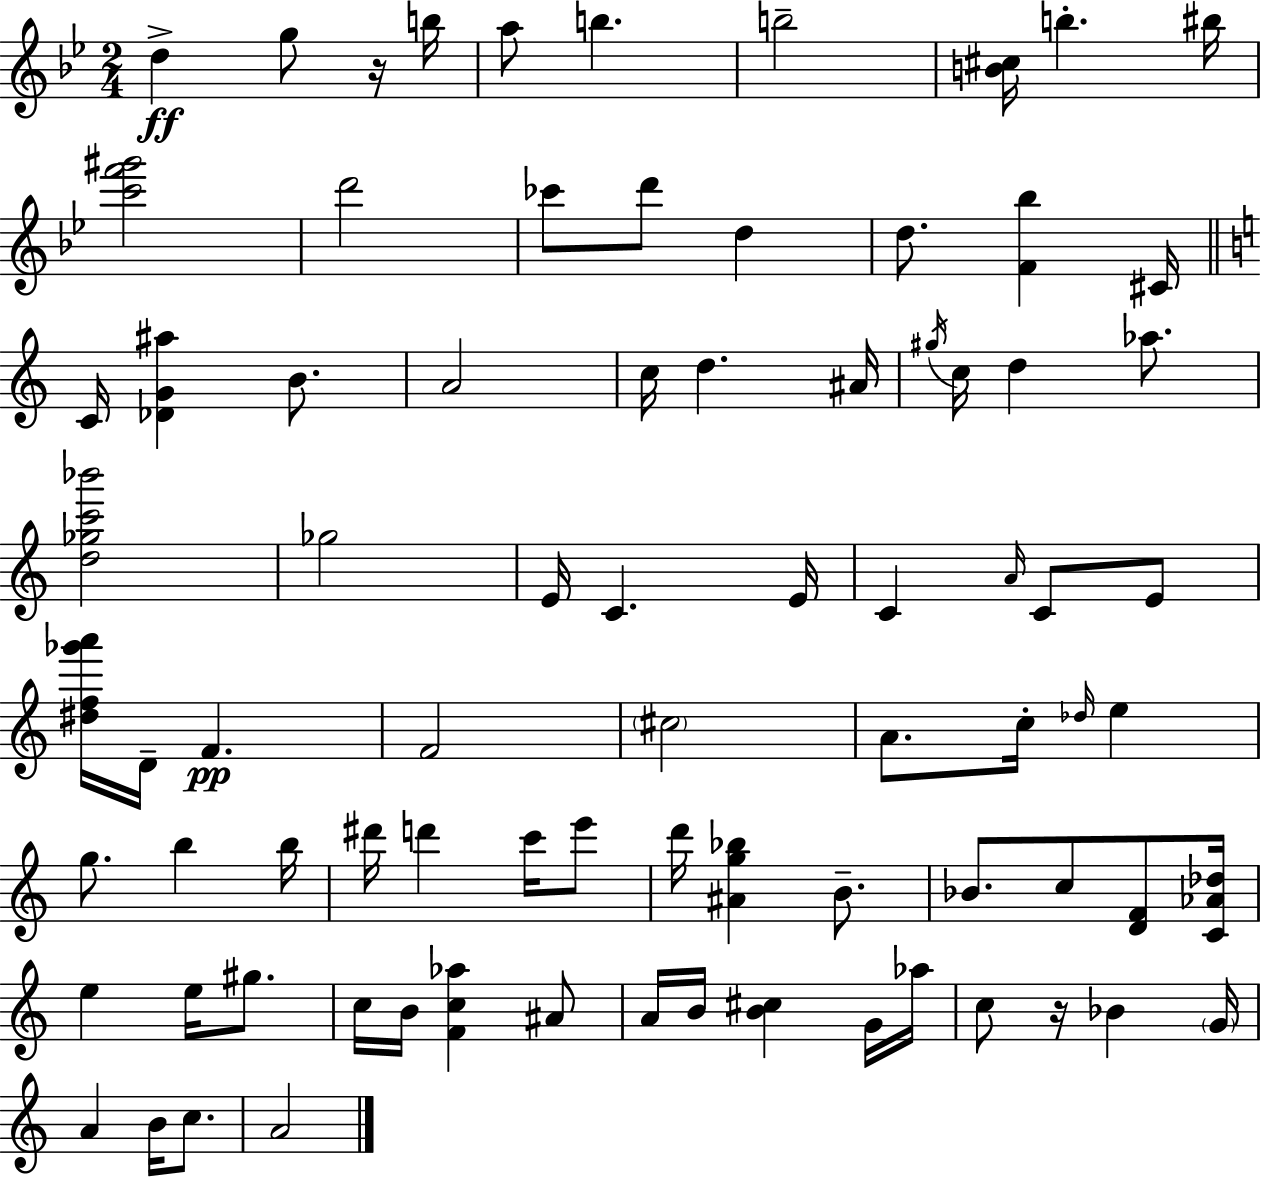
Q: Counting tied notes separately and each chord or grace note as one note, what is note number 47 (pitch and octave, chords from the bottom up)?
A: G5